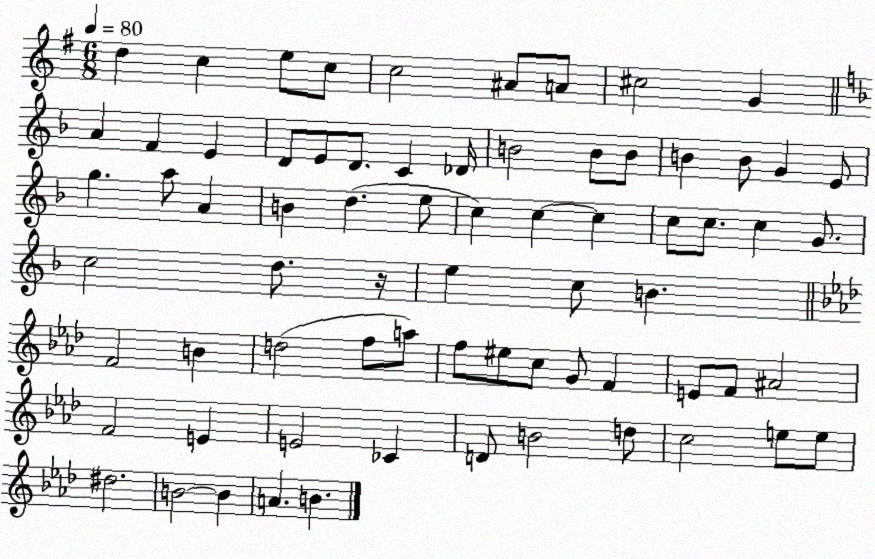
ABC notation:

X:1
T:
M:6/8
L:1/8
Q:1/4=80
K:G
d2 c2 e c | c4 ^A =A | ^c4 G2 ||
K:Dm
A2 F2 E2 | D E D3/2 C2 _D/2 | =B4 =B =B | =B2 =B G2 E |
g3 a A2 | =B2 (d3 e | c2) c2- c2 | c c3/2 c2 G3/2 |
c4 d3/2 z/2 | e2 c =B3 ||
K:Ab
F4 =B2 | (=d4 f =a) | f ^e c G F2 | =E F ^A4 |
F4 =E2 | =E4 _C2 | =D =B4 =d | c4 =e =e |
^d6 | =B4- =B2 | =A3 =B3 |]